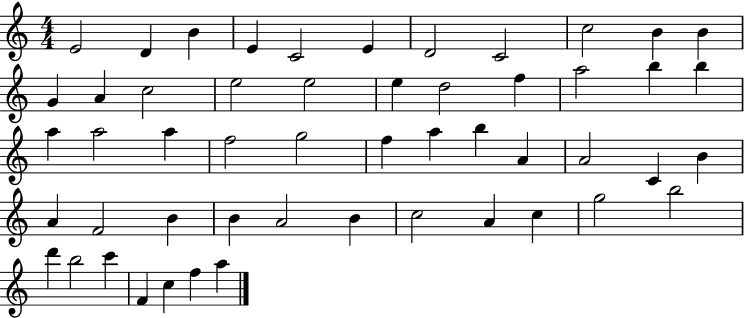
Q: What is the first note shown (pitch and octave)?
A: E4